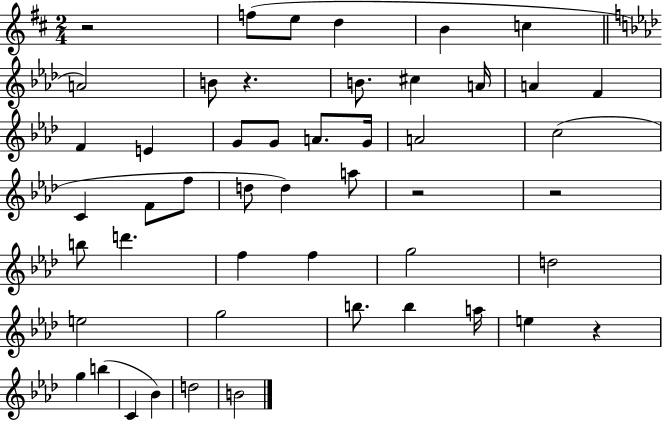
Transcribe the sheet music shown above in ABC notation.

X:1
T:
M:2/4
L:1/8
K:D
z4 | (=f e d2 | B2 =c2 ||
K:Ab
=A4) | =B z3 | =B3/2 ^c2 =A/2 | =A2 F2 |
F2 =E2 | G G =A3/2 G/2 | =A4 | (c4 |
C2 F f | =d =d2) =a | z4 | z4 |
=b =d'3 | f2 f2 | g4 | =d4 |
=e4 | g4 | =b3/2 =b2 =a/2 | =e2 z2 |
g2 (=b2 | C2 B2) | =d4 | =B4 |]